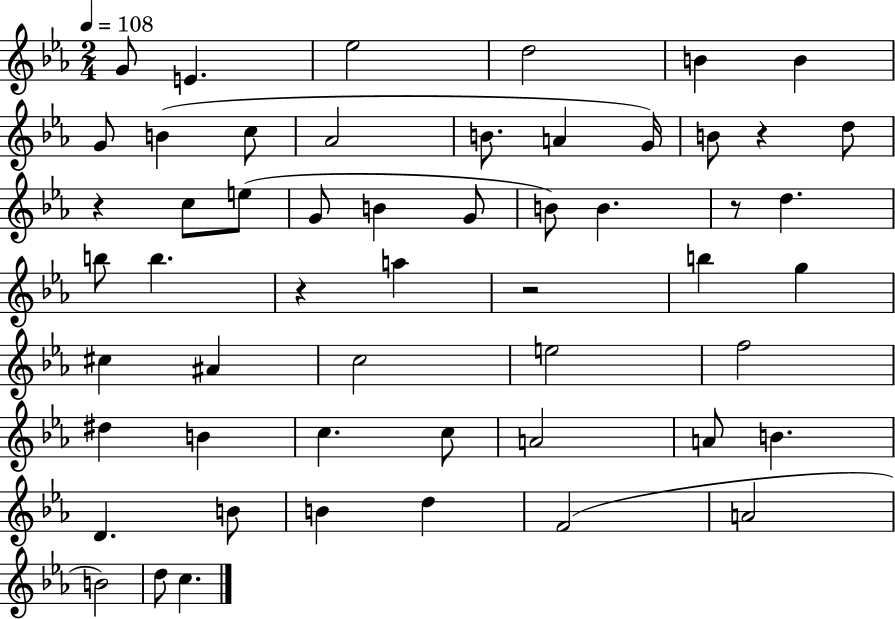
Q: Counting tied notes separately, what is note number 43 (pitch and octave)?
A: B4